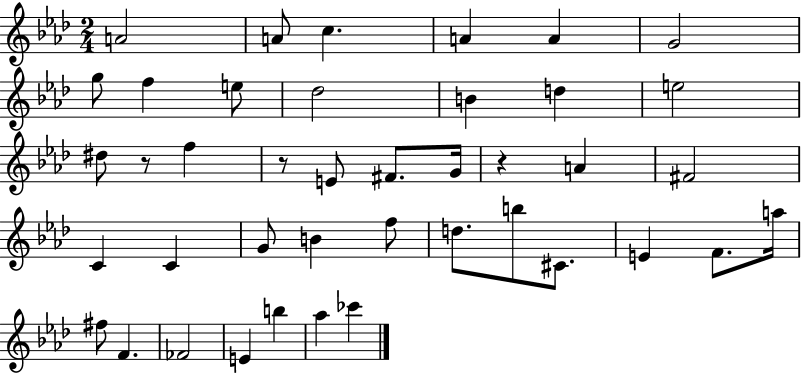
A4/h A4/e C5/q. A4/q A4/q G4/h G5/e F5/q E5/e Db5/h B4/q D5/q E5/h D#5/e R/e F5/q R/e E4/e F#4/e. G4/s R/q A4/q F#4/h C4/q C4/q G4/e B4/q F5/e D5/e. B5/e C#4/e. E4/q F4/e. A5/s F#5/e F4/q. Fb4/h E4/q B5/q Ab5/q Cb6/q